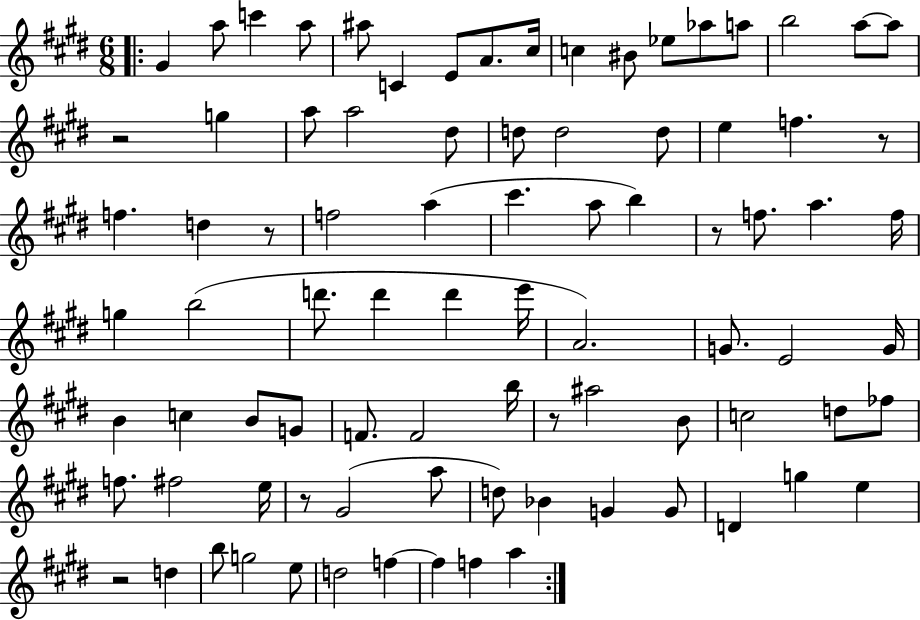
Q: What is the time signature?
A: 6/8